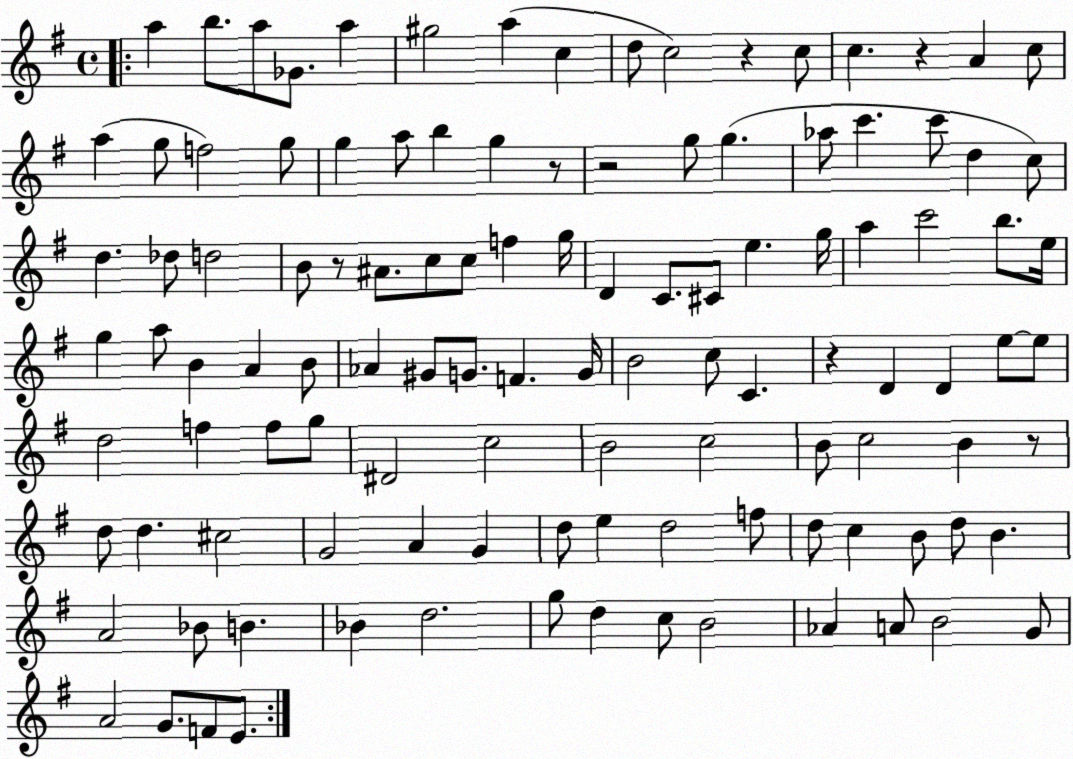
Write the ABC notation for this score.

X:1
T:
M:C
L:1/8
K:G
|: a2 b3/2 a _G3/2 a2 | ^g4 (a2 c2 | d c4) z2 c | c3 z2 A2 c |
(a2 g =f4) g | g2 a b2 g2 z | z4 g (g3 | _a c'3 c' d2 c) |
d3 _d =d4 | B z ^A3/2 c c =f2 g/2 | D2 C3/2 ^C e3 g/2 | a2 c'4 b3/2 e/2 |
g2 a B2 A2 B | _A2 ^G =G3/2 =F3 =G/2 | B4 c C3 | z2 D2 D2 e- e |
d4 =f2 =f g | ^D4 c4 | B4 c4 | B c4 B2 z |
d d3 ^c4 | G4 A2 G2 | d e2 d4 =f | d c2 B d B3 |
A4 _B =B3 | _B2 d6 | g d2 c B4 | _A2 =A B4 G |
A4 G3/2 =F E3/2 :|